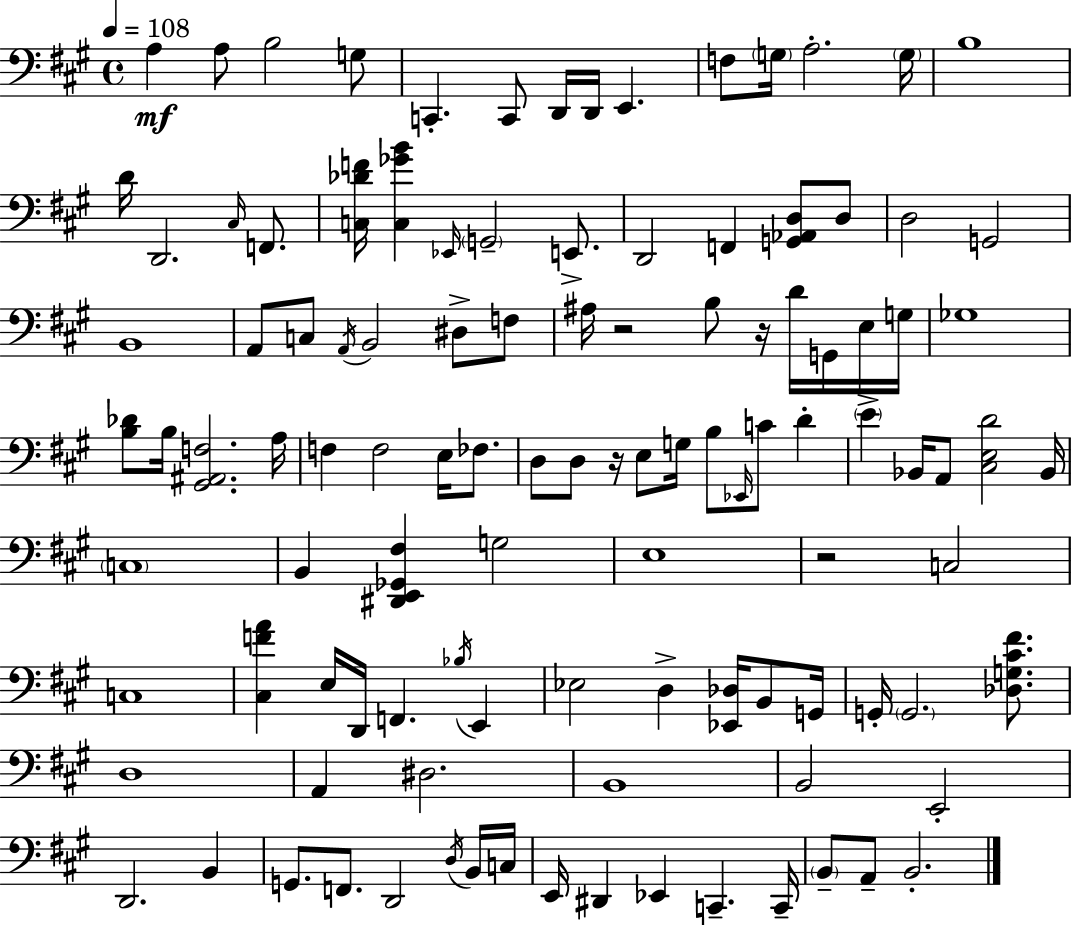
A3/q A3/e B3/h G3/e C2/q. C2/e D2/s D2/s E2/q. F3/e G3/s A3/h. G3/s B3/w D4/s D2/h. {C#3/s} F2/e. [C3,Db4,F4]/s [C3,Gb4,B4]/q {Eb2/s} G2/h E2/e. D2/h F2/q [G2,Ab2,D3]/e D3/e D3/h G2/h B2/w A2/e C3/e {A2/s} B2/h D#3/e F3/e A#3/s R/h B3/e R/s D4/s G2/s E3/s G3/s Gb3/w [B3,Db4]/e B3/s [G#2,A#2,F3]/h. A3/s F3/q F3/h E3/s Fb3/e. D3/e D3/e R/s E3/e G3/s B3/e {Eb2/s} C4/e D4/q E4/q Bb2/s A2/e [C#3,E3,D4]/h Bb2/s C3/w B2/q [D#2,E2,Gb2,F#3]/q G3/h E3/w R/h C3/h C3/w [C#3,F4,A4]/q E3/s D2/s F2/q. {Bb3/s} E2/q Eb3/h D3/q [Eb2,Db3]/s B2/e G2/s G2/s G2/h. [Db3,G3,C#4,F#4]/e. D3/w A2/q D#3/h. B2/w B2/h E2/h D2/h. B2/q G2/e. F2/e. D2/h {D3/s} B2/s C3/s E2/s D#2/q Eb2/q C2/q. C2/s B2/e A2/e B2/h.